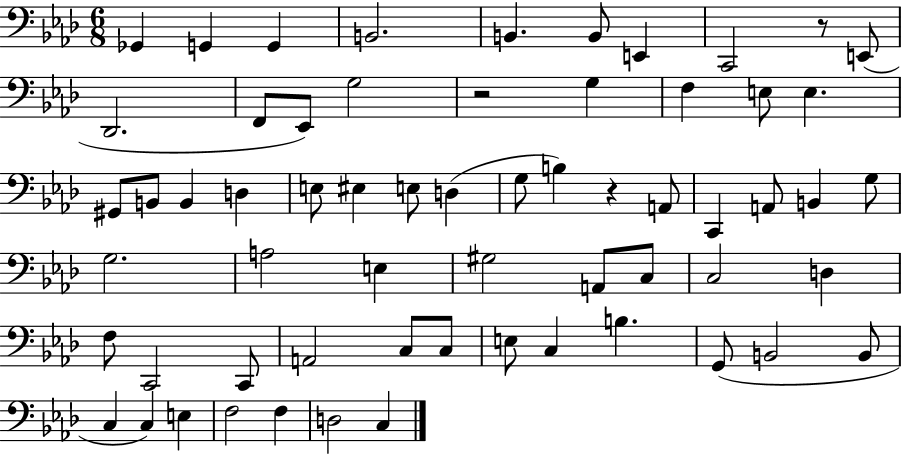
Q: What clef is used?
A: bass